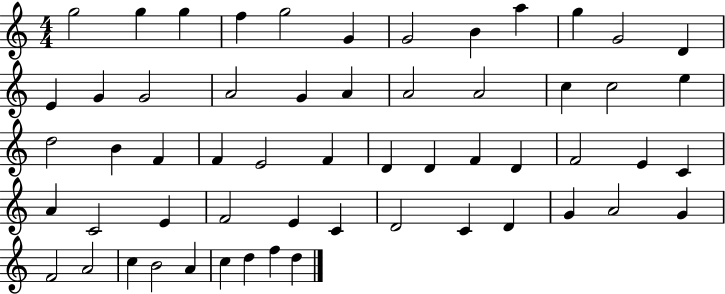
{
  \clef treble
  \numericTimeSignature
  \time 4/4
  \key c \major
  g''2 g''4 g''4 | f''4 g''2 g'4 | g'2 b'4 a''4 | g''4 g'2 d'4 | \break e'4 g'4 g'2 | a'2 g'4 a'4 | a'2 a'2 | c''4 c''2 e''4 | \break d''2 b'4 f'4 | f'4 e'2 f'4 | d'4 d'4 f'4 d'4 | f'2 e'4 c'4 | \break a'4 c'2 e'4 | f'2 e'4 c'4 | d'2 c'4 d'4 | g'4 a'2 g'4 | \break f'2 a'2 | c''4 b'2 a'4 | c''4 d''4 f''4 d''4 | \bar "|."
}